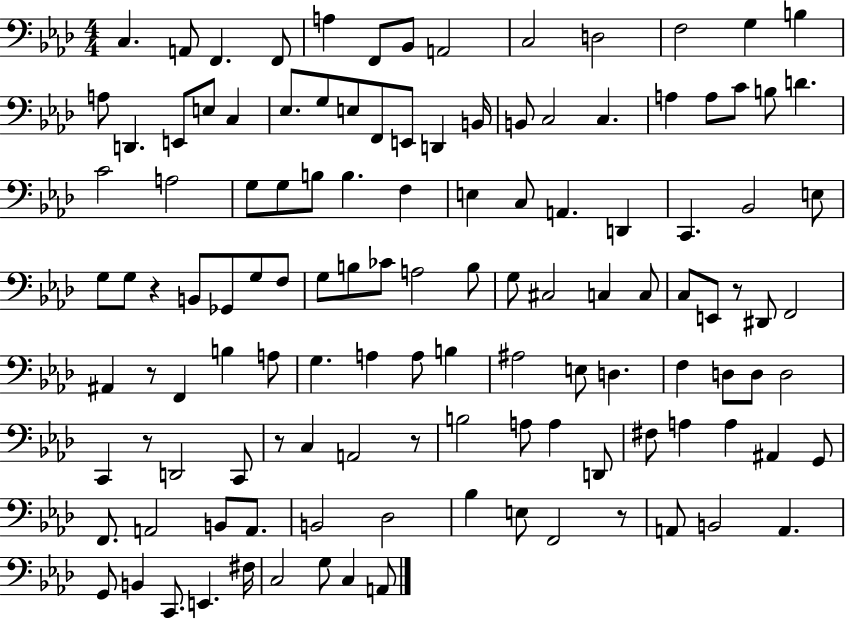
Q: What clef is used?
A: bass